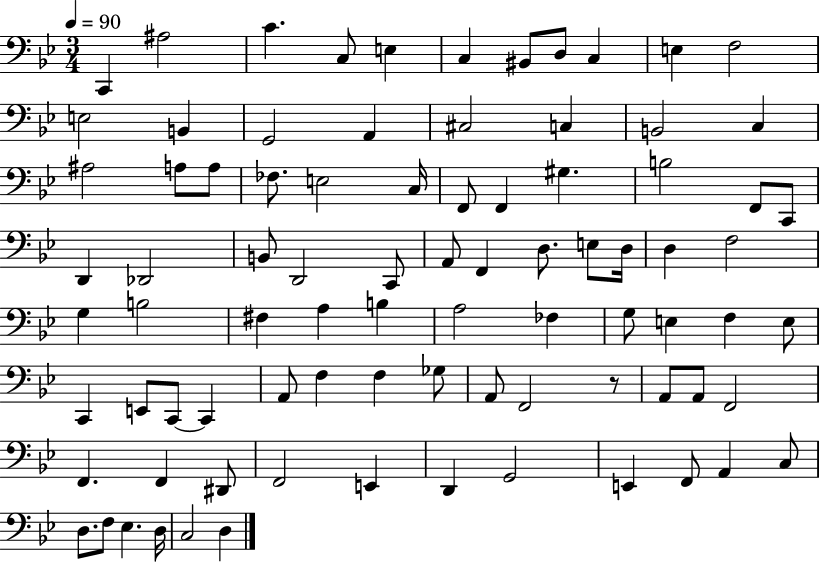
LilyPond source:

{
  \clef bass
  \numericTimeSignature
  \time 3/4
  \key bes \major
  \tempo 4 = 90
  c,4 ais2 | c'4. c8 e4 | c4 bis,8 d8 c4 | e4 f2 | \break e2 b,4 | g,2 a,4 | cis2 c4 | b,2 c4 | \break ais2 a8 a8 | fes8. e2 c16 | f,8 f,4 gis4. | b2 f,8 c,8 | \break d,4 des,2 | b,8 d,2 c,8 | a,8 f,4 d8. e8 d16 | d4 f2 | \break g4 b2 | fis4 a4 b4 | a2 fes4 | g8 e4 f4 e8 | \break c,4 e,8 c,8~ c,4 | a,8 f4 f4 ges8 | a,8 f,2 r8 | a,8 a,8 f,2 | \break f,4. f,4 dis,8 | f,2 e,4 | d,4 g,2 | e,4 f,8 a,4 c8 | \break d8. f8 ees4. d16 | c2 d4 | \bar "|."
}